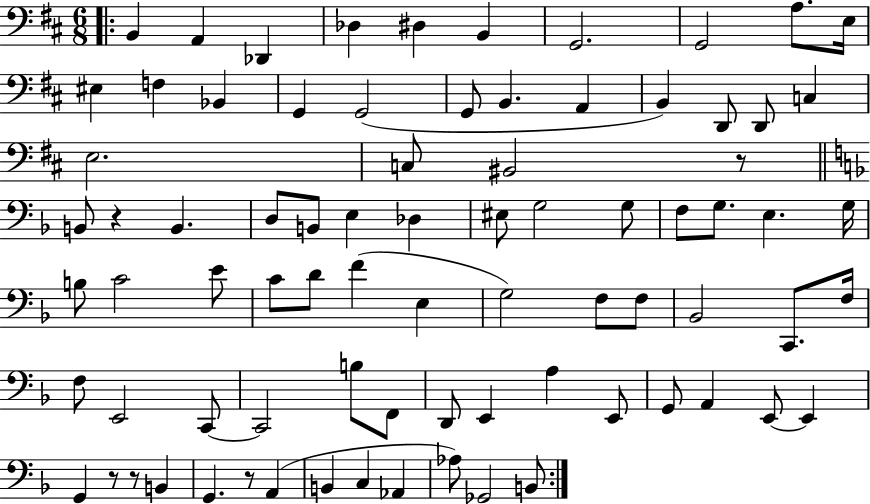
{
  \clef bass
  \numericTimeSignature
  \time 6/8
  \key d \major
  \repeat volta 2 { \bar ".|:" b,4 a,4 des,4 | des4 dis4 b,4 | g,2. | g,2 a8. e16 | \break eis4 f4 bes,4 | g,4 g,2( | g,8 b,4. a,4 | b,4) d,8 d,8 c4 | \break e2. | c8 bis,2 r8 | \bar "||" \break \key f \major b,8 r4 b,4. | d8 b,8 e4 des4 | eis8 g2 g8 | f8 g8. e4. g16 | \break b8 c'2 e'8 | c'8 d'8 f'4( e4 | g2) f8 f8 | bes,2 c,8. f16 | \break f8 e,2 c,8~ | c,2 b8 f,8 | d,8 e,4 a4 e,8 | g,8 a,4 e,8~ e,4 | \break g,4 r8 r8 b,4 | g,4. r8 a,4( | b,4 c4 aes,4 | aes8) ges,2 b,8 | \break }
}